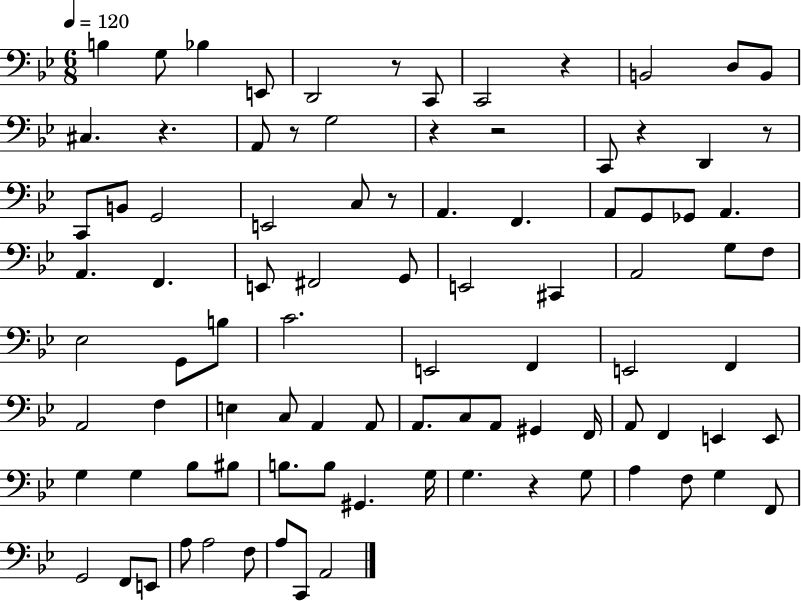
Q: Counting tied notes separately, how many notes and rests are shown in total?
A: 92